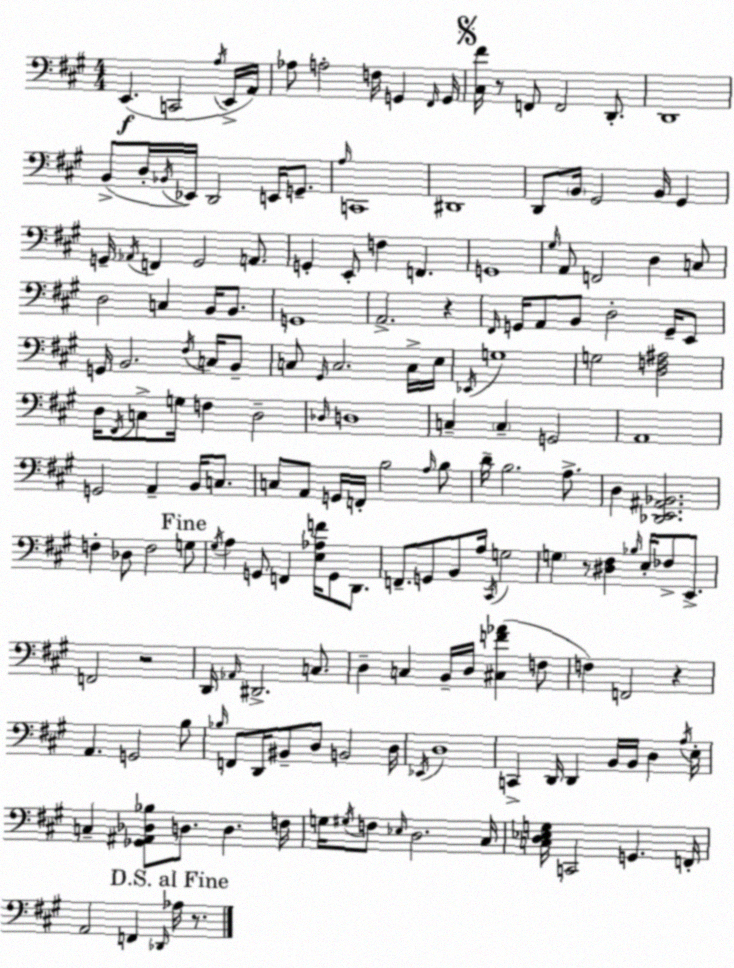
X:1
T:
M:4/4
L:1/8
K:A clef=bass
(!f!E,,3 =C,,4 {/A,/2} !accent!E,,/2 A,,/2) | _A, .=A,4 =F,/2 =G,,2 {^F,,/2} =G,,/2 !segno!| [C,F]/2 z =F,, =F,,4 .D,,3/2 | D,,8 |
(!accent!B,, .D,/2 {/_B,,/2} _E,,/2) D,,4 =E,,/2 !tenuto!=G,,3/2 | {A,/2} =C,,8 | ^D,,8 | D,, B,,/2 G,,4 B,,/2 G,,2 |
!tenuto!=G,,/2 {/_A,,/2} =F,,2 =G,,4 =A,,3/2 | .=G,,2 .E,, =F,2 =F,,3 | =G,,8 | {G,/2} A,, =F,,4 D,2 =C, |
D,4 =C,2 B,,/2 B,,3/2 | =G,,8 | !accent!A,,6 z2 | {F,,/2} =G,,/2 A,, B,, .D,4 !tenuto!=G,,/2 E,, |
=G,,/2 B,,6 {/F,/2} =C,/2 !tenuto!B,, | =C, {G,,/2} =C,6 !accent!=C,/2 E,/2 | {/_E,,/2} =G,8 | =G,4 [D,=F,^A,]4 |
D,/2 {/F,,/2} !accent!=C, =G,/2 =F,2 !tenuto!D,4 | {_D,/2} =D,8 | !tenuto!=C,2 !tenuto!=C,2 =G,,4 | A,,8 |
=G,,4 !tenuto!A,,2 B,,/2 =C,3/2 | =C, A,, =G,,/2 .=F,,/2 B,4 {A,/2} B, | !tenuto!D/2 B,6 !accent!A,3/2 | D,2 [_D,,E,,^A,,_B,,]6 |
.=F,2 _D, =F,4 =G, "^Fine"| {/G,/2} A,2 =G,, =F,,2 [E,_A,=F]/2 =G,, D,,3/2 | !tenuto!=F,,3/2 =G,, B,, A,/2 {/C,,/2} =G,4 | =G,2 z [^D,F,]2 {_B,/2} .E,/2 !accent!_F, !accent!E,,3/2 |
=F,,4 z4 | D,,/2 {_A,,/2} !accent!^D,,6 =C,3/2 | !tenuto!D,2 =C,2 !tenuto!B,,/2 D,/2 ([^C,=F_A]2 =F, | =F,2) =F,,4 z2 |
A,,3 =G,,4 B, | {_B,/2} =F,, D,,/2 !tenuto!^B,, D, =B,,4 D,/2 | {/_E,,/2} D,8 | !accent!=C,,2 D,,/2 D,,2 B,,/2 B,,/2 D,2 {/A,/2} .E,/2 |
!tenuto!=C,2 [_G,,^A,,_D,_B,] =D,3/2 =D,3 =F,/2 | =G,/2 {/^G,/2} =F, {_E,/2} D,6 C,/2 | [=C,D,_E,=G,]/2 =C,,4 =G,,3 .=F,,/2 | A,,4 =F,,2 {_D,,/2} _A,/2 z3/2 "^D.S. al Fine"|]